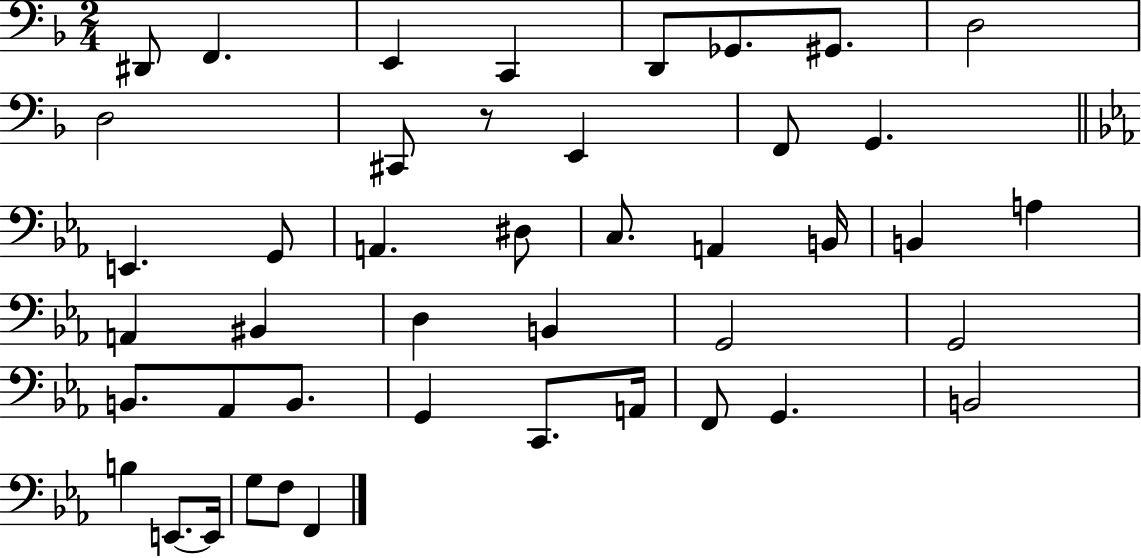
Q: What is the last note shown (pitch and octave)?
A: F2